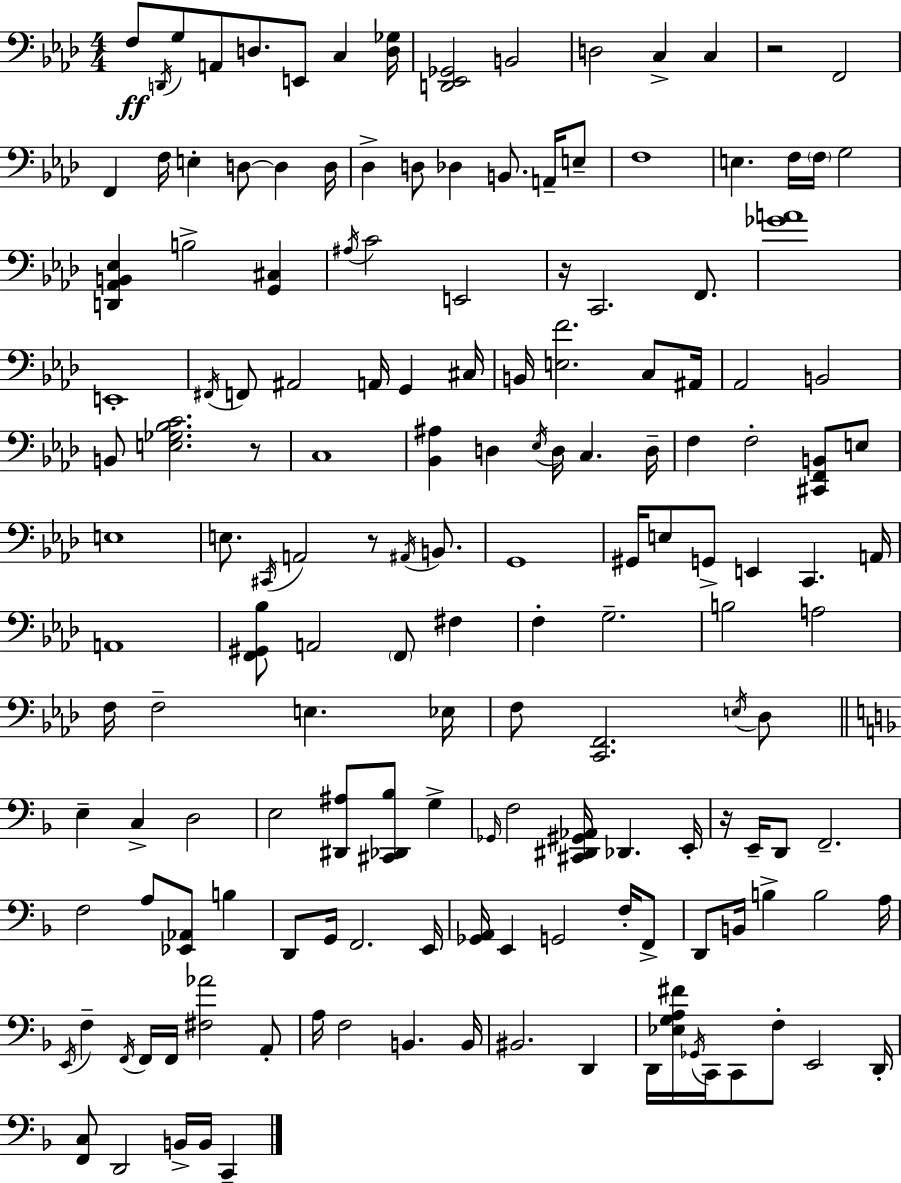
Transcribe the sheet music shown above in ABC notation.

X:1
T:
M:4/4
L:1/8
K:Ab clef=bass
!ff!F, {/=D,,/2} G, =A,, =D,3/2 =E,, C,2 [=D,_G,]/2 | [=D,,E,,_G,,]4 =B,,4 | =D,4 !accent!C,2 C,2 | z4 F,,4 |
F,,2 F,/2 .=E,2 =D,- =D,2 =D,/2 | !accent!D,2 =D, _D,2 =B,,3/2 !tenuto!=A,,/2 !tenuto!=E, | F,8 | =E,3 F,/2 F,/2 G,4 |
[=D,,A,,=B,,E,]2 !accent!=B,4 [G,,^C,]2 | {/^A,/2} C4 =E,,4 | z/2 C,,6 F,,3/2 | [_G=A]8 |
.=E,,8 | {/^F,,/2} =F,, ^A,,4 =A,,/2 G,,2 ^C,/2 | =B,,/2 [=E,F]6 C, ^A,,/2 | A,,4 =B,,4 |
=B,, [=E,_G,_B,C]6 z | C,8 | [B,,^A,]2 =D,2 {/E,/2} =D,/2 C,3 !tenuto!=D,/2 | F,2 .F,4 [^C,,F,,=B,,] =E, |
=E,8 | =E,3/2 {/^C,,/2} =A,,4 z {/^A,,/2} =B,,3/2 | G,,8 | ^G,,/2 =E, !accent!=G,, =E,,2 C,,3 =A,,/2 |
=A,,8 | [F,,^G,,B,] =A,,4 F,, ^F,2 | .F,2 !tenuto!G,6 | =B,4 =A,4 |
F,/2 !tenuto!F,4 =E,3 _E,/2 | F, [C,,F,,]6 {/=E,/2} D, ||
K:Dm clef=bass
!tenuto!E,2 !accent!C,2 D,4 | E,4 [^D,,^A,] [^C,,_D,,B,] !accent!G,2 | {_G,,/2} F,4 [^C,,^D,,^G,,_A,,]/2 _D,,3 .E,,/2 | z/2 !tenuto!E,,/2 D,, !tenuto!F,,6 |
F,4 A, [_E,,_A,,] =B,2 | D,, G,,/2 F,,6 E,,/2 | [_G,,A,,]/2 E,,2 =G,,4 .F,/2 !accent!F,, | D,, =B,,/2 !accent!=B,2 =B,4 A,/2 |
{/E,,/2} !tenuto!F,2 {/F,,/2} F,,/2 F,,/2 [^F,_A]4 .=A,, | A,/2 F,4 =B,,3 =B,,/2 | ^B,,6 D,,2 | D,,/2 [_E,G,A,^F]/2 {/_G,,/2} C,,/2 C,, .=F, =E,,4 .D,,/2 |
[F,,C,] D,,4 !accent!=B,,/2 =B,,/2 !tenuto!C,,2 |]